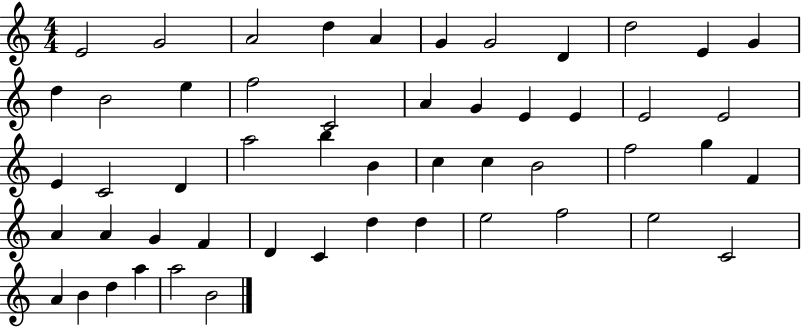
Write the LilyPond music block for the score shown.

{
  \clef treble
  \numericTimeSignature
  \time 4/4
  \key c \major
  e'2 g'2 | a'2 d''4 a'4 | g'4 g'2 d'4 | d''2 e'4 g'4 | \break d''4 b'2 e''4 | f''2 c'2 | a'4 g'4 e'4 e'4 | e'2 e'2 | \break e'4 c'2 d'4 | a''2 b''4 b'4 | c''4 c''4 b'2 | f''2 g''4 f'4 | \break a'4 a'4 g'4 f'4 | d'4 c'4 d''4 d''4 | e''2 f''2 | e''2 c'2 | \break a'4 b'4 d''4 a''4 | a''2 b'2 | \bar "|."
}